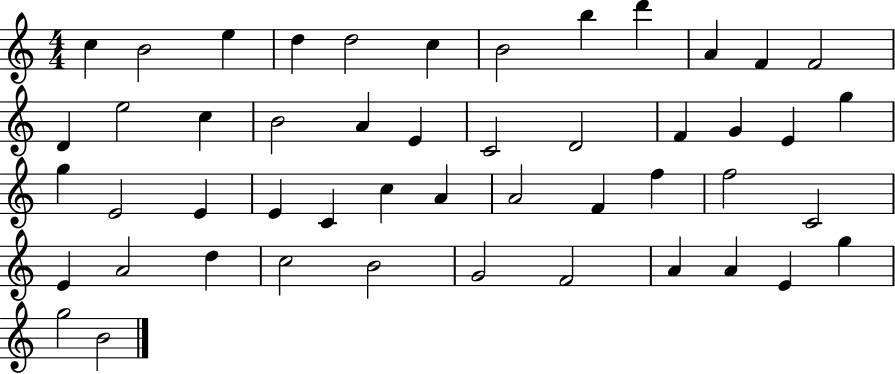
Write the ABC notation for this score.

X:1
T:
M:4/4
L:1/8
K:C
c2 B4 e2 | d2 d4 c2 | B4 b2 d'2 | A2 F2 F4 |
D2 e4 c2 | B4 A2 E2 | C4 D4 | F2 G2 E2 g2 |
g2 E4 E2 | E2 C2 c2 A2 | A4 F2 f2 | f4 C4 |
E2 A4 d2 | c4 B4 | G4 F4 | A2 A2 E2 g2 |
g4 B4 |]